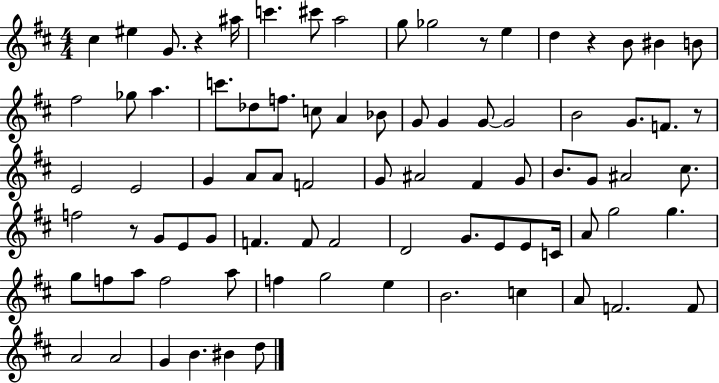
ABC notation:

X:1
T:
M:4/4
L:1/8
K:D
c2 ^e2 G3/2 z2 ^a/2 | =c'3 ^c' a4 | g _g4 z e2 | d2 z2 B ^B2 =B |
f4 _g a3 | =c'3/2 _d =f3/2 =c A2 _B | G G2 G- G4 | B4 G3/2 =F3/2 z |
E4 E4 | G2 A A =F4 | G ^A4 F2 G | B3/2 G ^A4 c3/2 |
=f4 z G E G | =F3 =F =F4 | D4 G3/2 E E =C/2 | A g4 g3 |
g =f a =f4 a | =f2 g4 e2 | B6 =c2 | A =F6 =F |
A4 A4 | G2 B3 ^B2 d |]